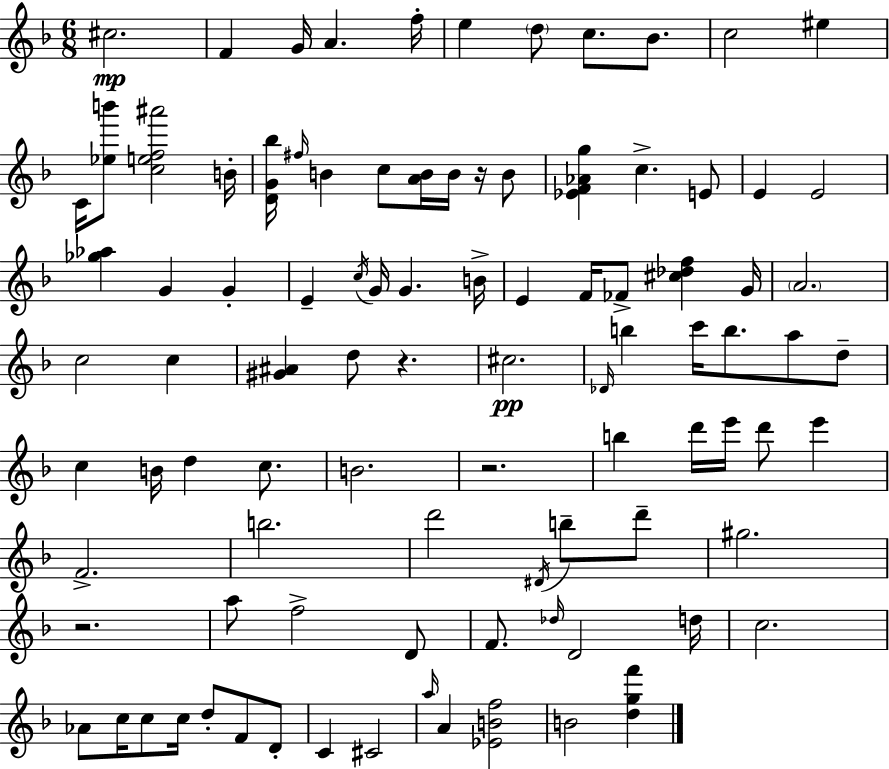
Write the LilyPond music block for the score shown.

{
  \clef treble
  \numericTimeSignature
  \time 6/8
  \key d \minor
  cis''2.\mp | f'4 g'16 a'4. f''16-. | e''4 \parenthesize d''8 c''8. bes'8. | c''2 eis''4 | \break c'16 <ees'' b'''>8 <c'' e'' f'' ais'''>2 b'16-. | <d' g' bes''>16 \grace { fis''16 } b'4 c''8 <a' b'>16 b'16 r16 b'8 | <ees' f' aes' g''>4 c''4.-> e'8 | e'4 e'2 | \break <ges'' aes''>4 g'4 g'4-. | e'4-- \acciaccatura { c''16 } g'16 g'4. b'16-> | e'4 f'16 fes'8-> <cis'' des'' f''>4 g'16 | \parenthesize a'2. | \break c''2 c''4 | <gis' ais'>4 d''8 r4. | cis''2.\pp | \grace { des'16 } b''4 c'''16 b''8. a''8 d''8-- | \break c''4 b'16 d''4 c''8. | b'2. | r2. | b''4 d'''16 e'''16 d'''8 e'''4 | \break f'2.-> | b''2. | d'''2 \acciaccatura { dis'16 } b''8-- d'''8-- | gis''2. | \break r2. | a''8 f''2-> d'8 | f'8. \grace { des''16 } d'2 d''16 | c''2. | \break aes'8 c''16 c''8 c''16 d''8-. f'8 d'8-. | c'4 cis'2 | \grace { a''16 } a'4 <ees' b' f''>2 | b'2 <d'' g'' f'''>4 | \break \bar "|."
}